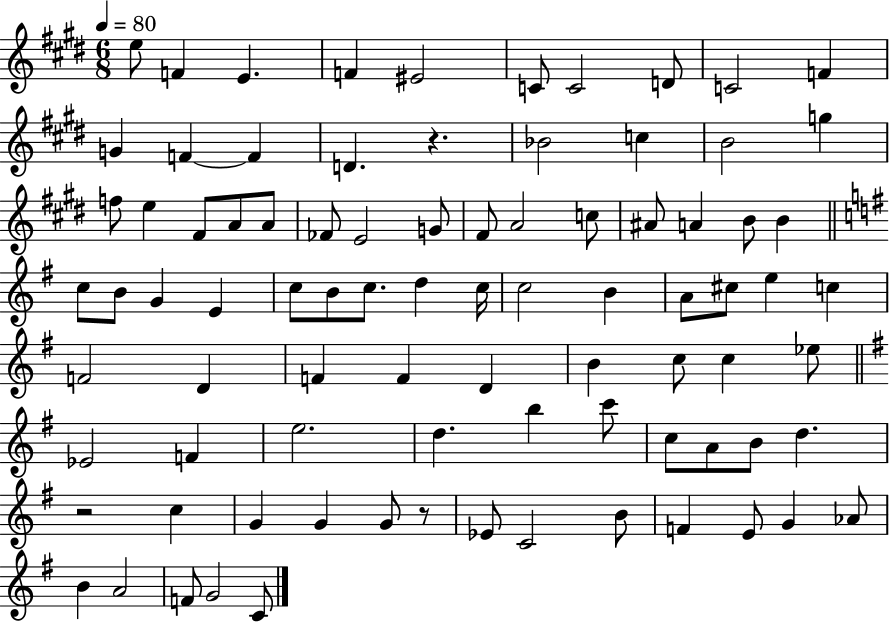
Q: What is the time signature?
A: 6/8